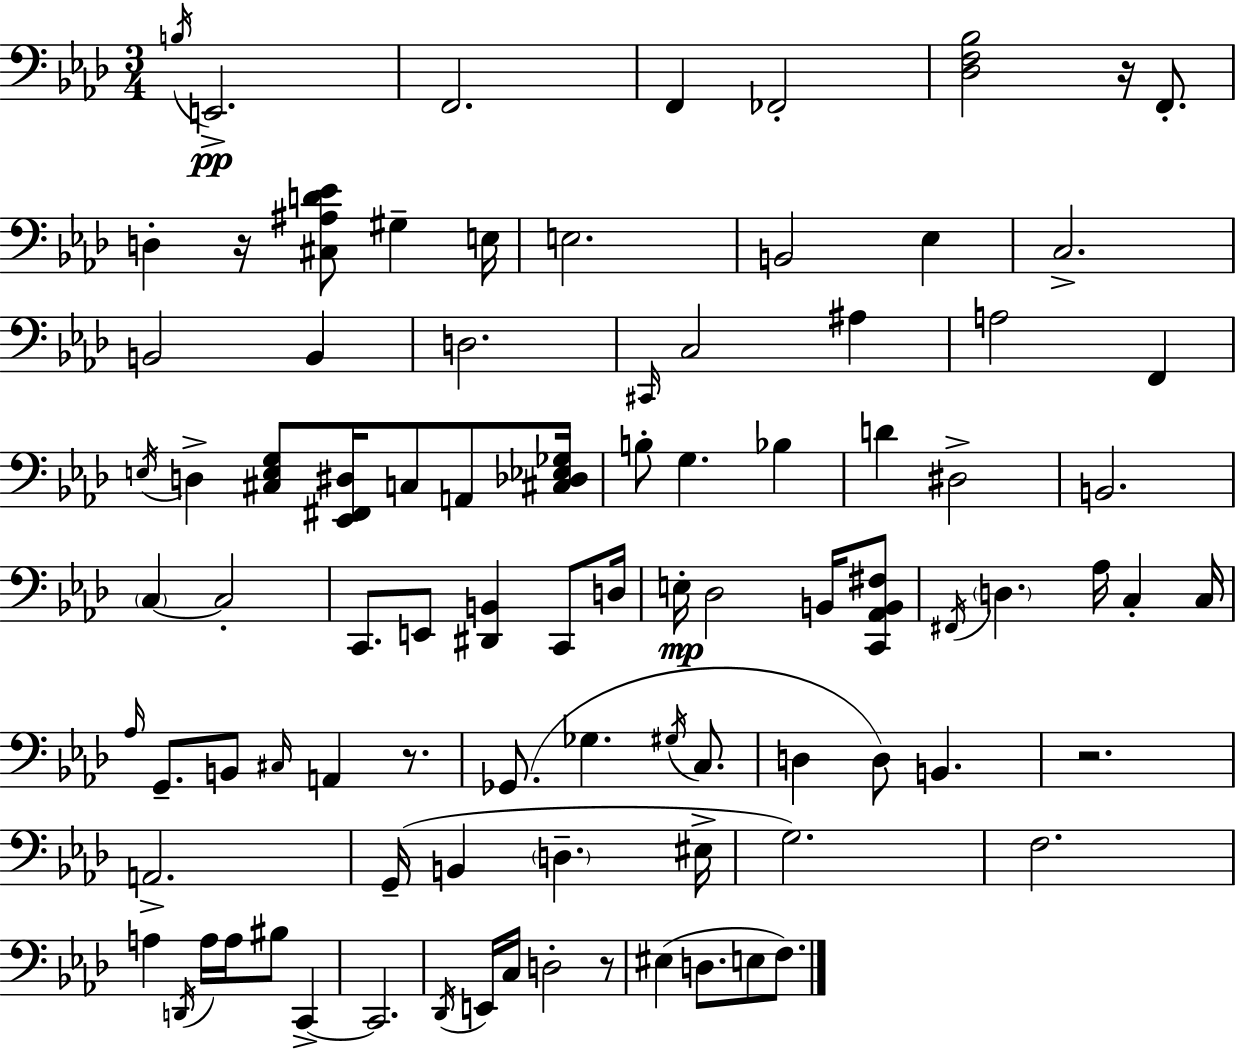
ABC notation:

X:1
T:
M:3/4
L:1/8
K:Fm clef=bass
{/=B,/2} !pp!!accent!=E,,6 | F,,6 | F,,2 ._F,,4 | [D,F,B,]4 z/2 .F,,3/2 |
.=D,2 z/2 [^C,^A,=DE] !tenuto!^G,2 =E,/2 | =E,6 | =B,,4 E,2 | !accent!C,6 |
=B,,4 =B,,2 | =D,6 | {^C,,/2} =C,4 ^A,2 | =A,4 F,,2 |
{/=E,/2} !accent!=D,2 [^C,=E,G,] [_E,,^F,,^D,]/2 =C, =A,, [^C,_D,_E,_G,]/2 | .=B, G,3 _B,2 | =D2 !accent!^D,4 | =B,,6 |
C,2- .C,4 | C,,3/2 =E,, [^D,,=B,,]2 C,, =D,/2 | !mp!.=E,/2 D,4 =B,,/2 [C,,A,,=B,,^F,] | {/^F,,/2} =D,3 A,/2 .C,2 C,/2 |
{A,/2} !tenuto!G,,3/2 =B,, {^C,/2} =A,,2 z3/2 | (_G,,3/2 _G,3 {/^G,/2} C,3/2 | =D,2 =D,) =B,,3 | z6 |
!accent!=A,,6 | (!tenuto!G,,/2 =B,,2 !tenuto!=D,3 !accent!^E,/2 | G,6) | F,6 |
=A,2 {/=D,,/2} =A,/2 =A,/2 ^B, !accent!C,,2- | C,,6 | {/D,,/2} =E,,/2 C,/2 .=D,4 z | (^E,2 =D,3/2 =E, F,3/2) |]